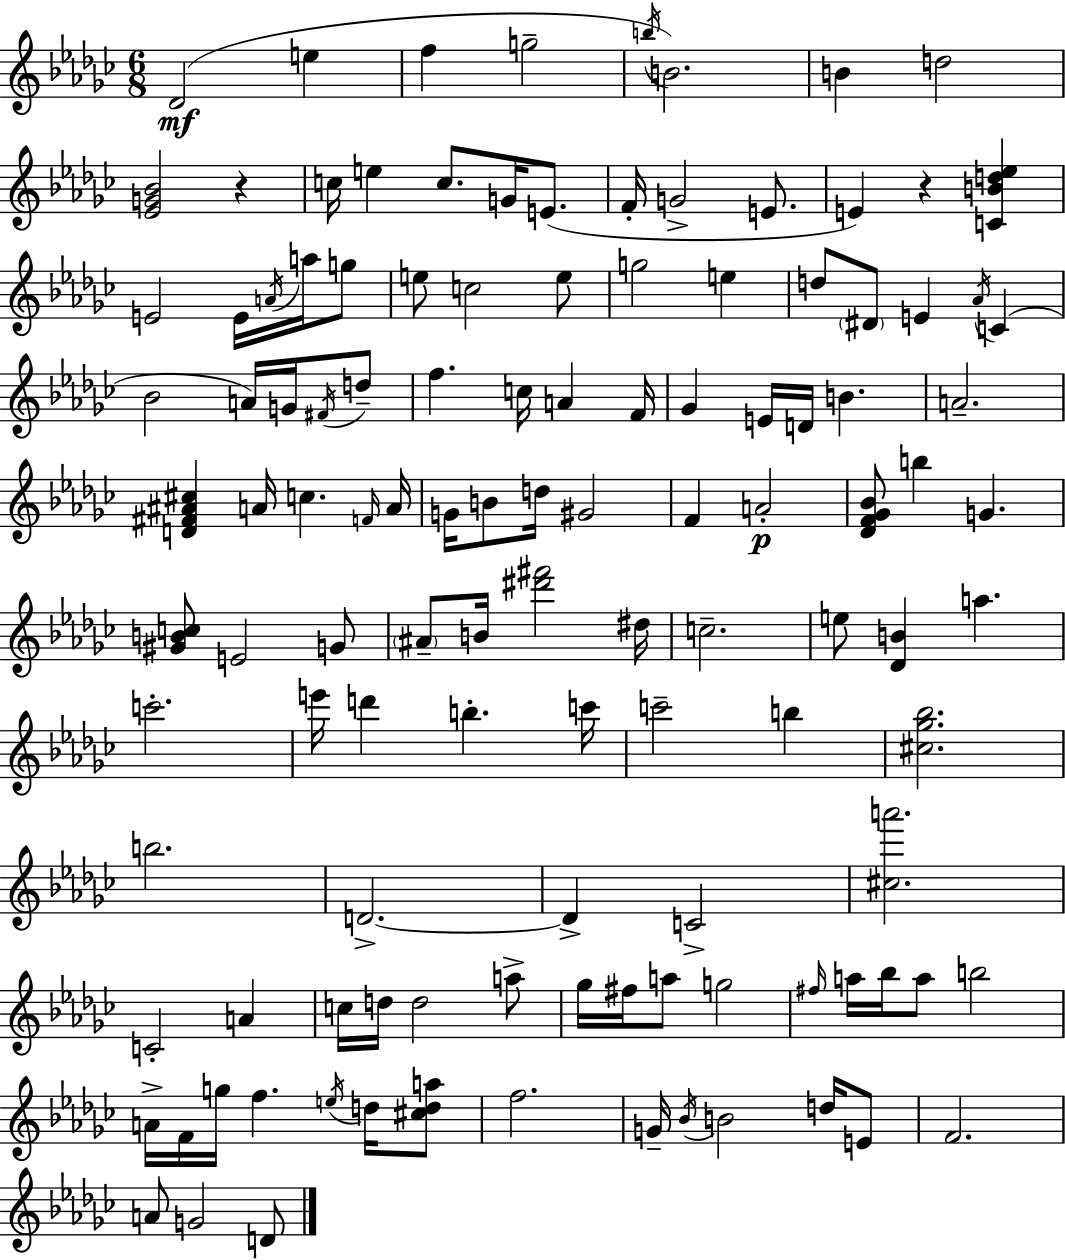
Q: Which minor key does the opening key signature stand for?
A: Eb minor